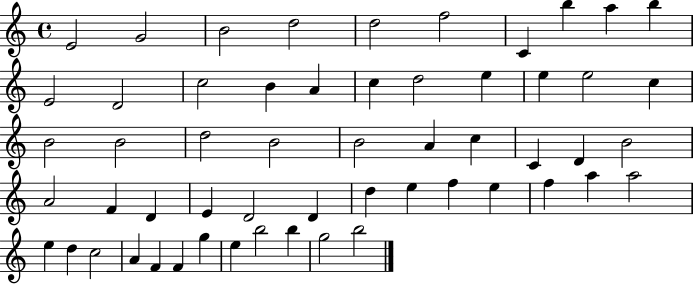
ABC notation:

X:1
T:
M:C
L:1/8
K:C
E4 G4 | B4 d4 | d4 f4 | C2 b2 a2 b2 |
E4 D4 | c4 B2 A2 | c2 d4 e2 | e2 e4 c2 |
B4 B4 | d4 B4 | B4 A2 c2 | C2 D2 B4 |
A4 F2 D2 | E2 D4 D2 | d2 e2 f2 e2 | f2 a2 a4 |
e2 d2 c4 | A2 F2 F2 g2 | e2 b4 b2 | g4 b4 |]